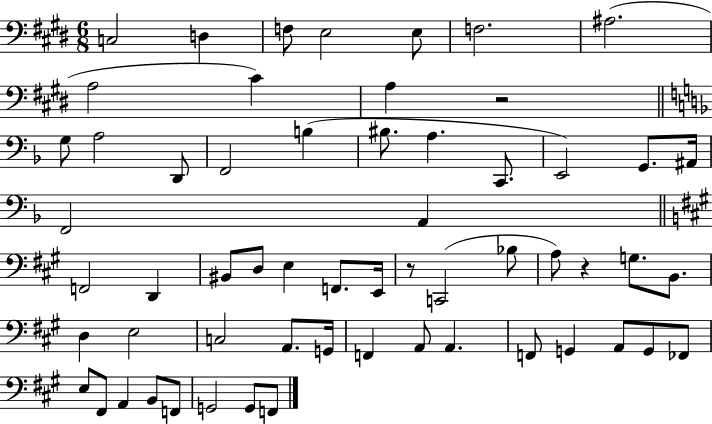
X:1
T:
M:6/8
L:1/8
K:E clef=bass
=C,4 =D,2 | =F, E,4 E, | =F,6 | (^A,6 |
A,4 C2) | A,2 z4 ||
K:F clef=bass
G, A,4 D,, | F,,4 (=B,2 | ^B,3/2 A,3 C,,3/2 | E,,4) G,,3/2 ^A,,/2 |
F,,4 A,,2 ||
K:A clef=bass
=F,,4 D,,2 | ^B,, D, E,2 =F,,3/2 E,,/2 | z (=C,,4 _B, | A,) z2 =G,3/2 B,,3/2 |
D,2 E,4 | =C,4 A,,3/2 =G,,/2 | =F,,2 A,, A,,3 | =F,, =G,,2 A,, =G,, _F,, |
E, F,, A,,2 B,, =F,, | =G,,4 =G,, =F,, |]